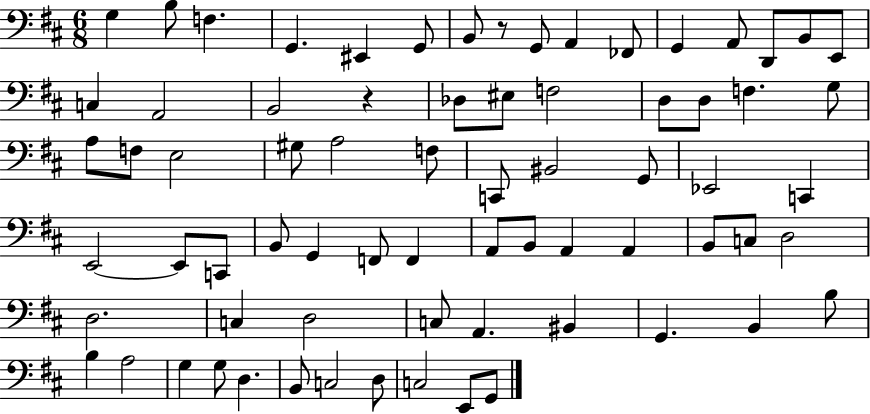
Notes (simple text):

G3/q B3/e F3/q. G2/q. E#2/q G2/e B2/e R/e G2/e A2/q Fb2/e G2/q A2/e D2/e B2/e E2/e C3/q A2/h B2/h R/q Db3/e E#3/e F3/h D3/e D3/e F3/q. G3/e A3/e F3/e E3/h G#3/e A3/h F3/e C2/e B#2/h G2/e Eb2/h C2/q E2/h E2/e C2/e B2/e G2/q F2/e F2/q A2/e B2/e A2/q A2/q B2/e C3/e D3/h D3/h. C3/q D3/h C3/e A2/q. B#2/q G2/q. B2/q B3/e B3/q A3/h G3/q G3/e D3/q. B2/e C3/h D3/e C3/h E2/e G2/e